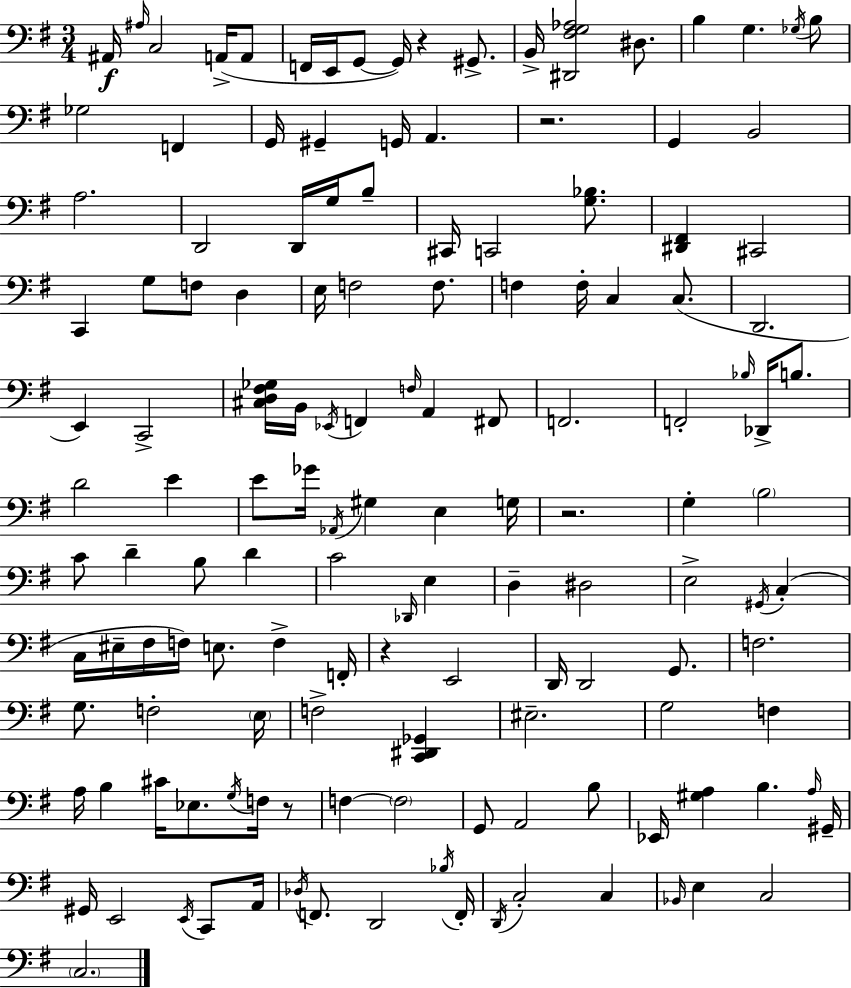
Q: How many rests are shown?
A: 5